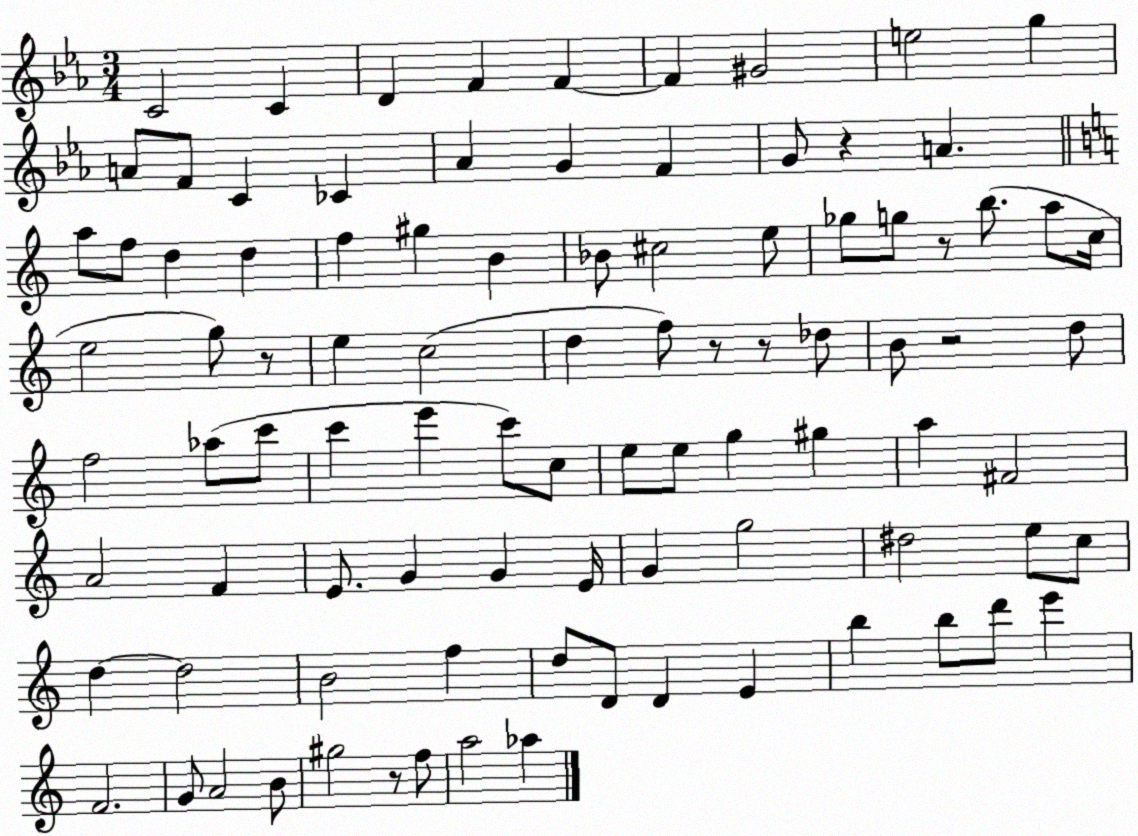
X:1
T:
M:3/4
L:1/8
K:Eb
C4 C2 | D2 F2 F2- | F2 ^G4 | =e4 g2 |
=A F C2 _C2 | A2 G2 F2 | G z2 =A3 ||
K:C
a f d2 d2 | f2 ^g2 B2 | _B ^c4 e | _g =g z (b3/2 a c/2 |
e4 g) z | e2 (c4 | d2 f) z z _d | B z4 d |
f4 (_a c' | c'2 e'2 c') c | e e g2 ^g2 | a2 ^F4 |
A4 F2 | E3/2 G2 G2 E/2 | G2 g4 | ^d4 e c |
d2- d4 | B4 f2 | d D D2 E2 | b2 b d' e'2 |
F6 | G A4 B | ^g4 z f | a4 _a2 |]